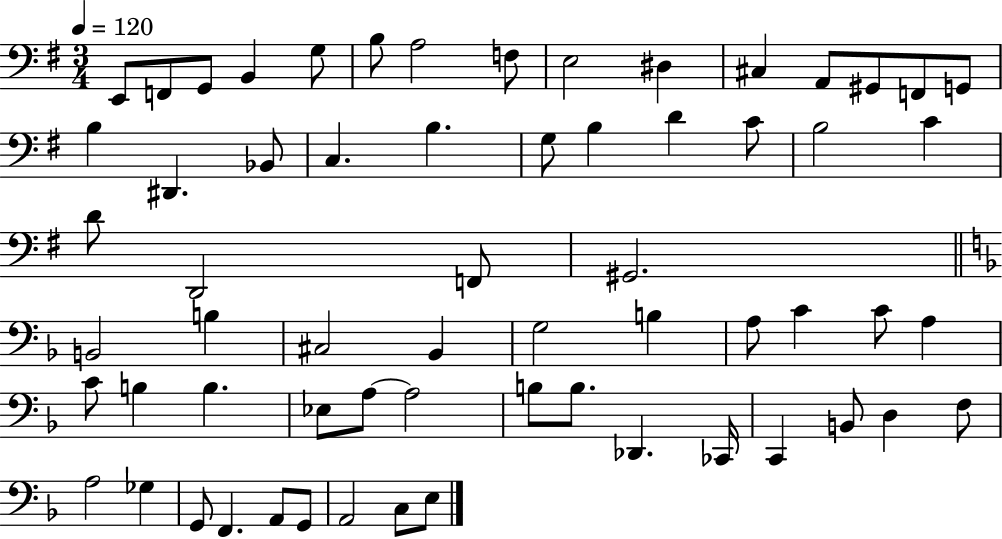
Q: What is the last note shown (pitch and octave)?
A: E3